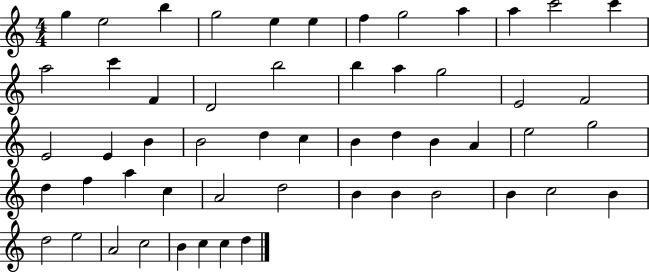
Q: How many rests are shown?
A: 0